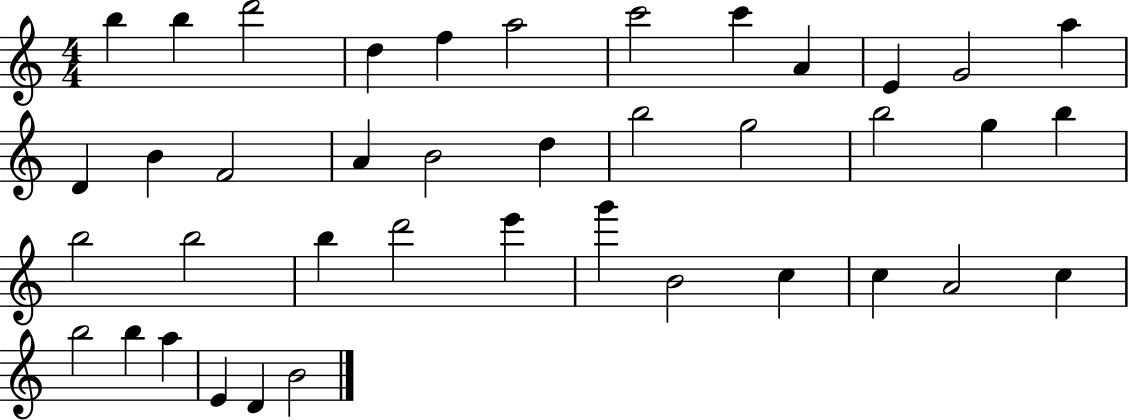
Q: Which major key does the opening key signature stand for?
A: C major